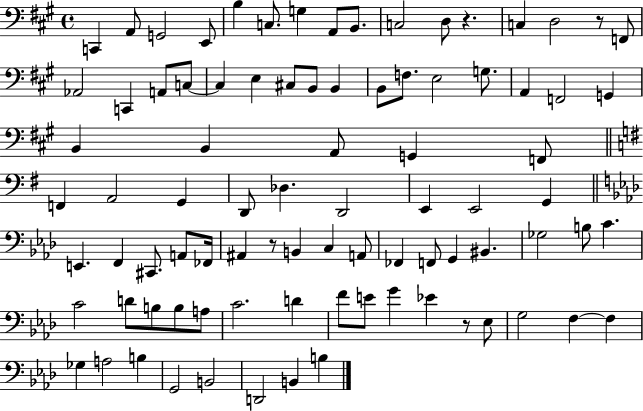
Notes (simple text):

C2/q A2/e G2/h E2/e B3/q C3/e. G3/q A2/e B2/e. C3/h D3/e R/q. C3/q D3/h R/e F2/e Ab2/h C2/q A2/e C3/e C3/q E3/q C#3/e B2/e B2/q B2/e F3/e. E3/h G3/e. A2/q F2/h G2/q B2/q B2/q A2/e G2/q F2/e F2/q A2/h G2/q D2/e Db3/q. D2/h E2/q E2/h G2/q E2/q. F2/q C#2/e. A2/e Fb2/s A#2/q R/e B2/q C3/q A2/e Fb2/q F2/e G2/q B#2/q. Gb3/h B3/e C4/q. C4/h D4/e B3/e B3/e A3/e C4/h. D4/q F4/e E4/e G4/q Eb4/q R/e Eb3/e G3/h F3/q F3/q Gb3/q A3/h B3/q G2/h B2/h D2/h B2/q B3/q